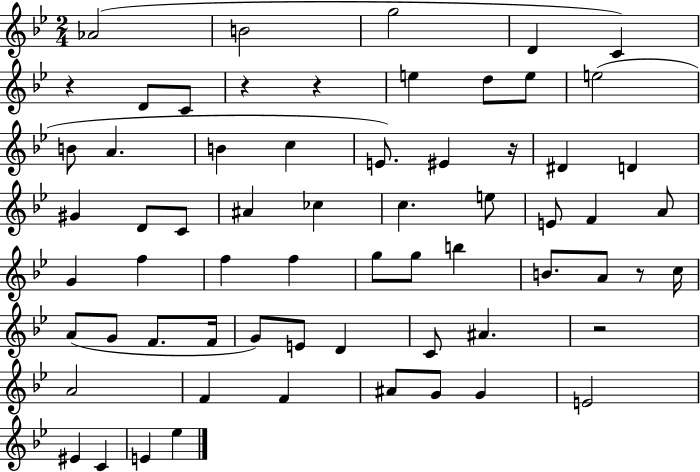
Ab4/h B4/h G5/h D4/q C4/q R/q D4/e C4/e R/q R/q E5/q D5/e E5/e E5/h B4/e A4/q. B4/q C5/q E4/e. E#4/q R/s D#4/q D4/q G#4/q D4/e C4/e A#4/q Cb5/q C5/q. E5/e E4/e F4/q A4/e G4/q F5/q F5/q F5/q G5/e G5/e B5/q B4/e. A4/e R/e C5/s A4/e G4/e F4/e. F4/s G4/e E4/e D4/q C4/e A#4/q. R/h A4/h F4/q F4/q A#4/e G4/e G4/q E4/h E#4/q C4/q E4/q Eb5/q